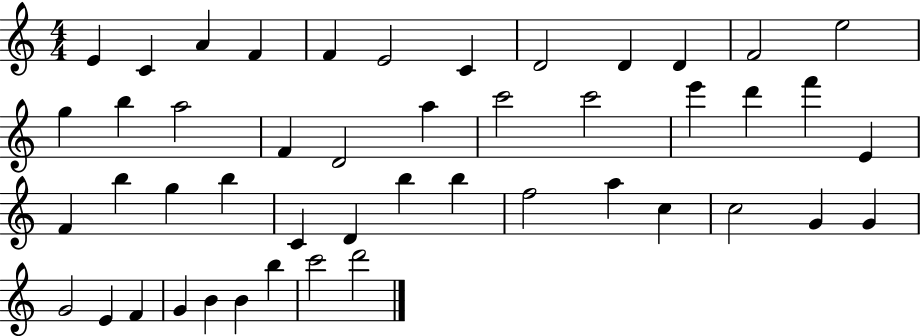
{
  \clef treble
  \numericTimeSignature
  \time 4/4
  \key c \major
  e'4 c'4 a'4 f'4 | f'4 e'2 c'4 | d'2 d'4 d'4 | f'2 e''2 | \break g''4 b''4 a''2 | f'4 d'2 a''4 | c'''2 c'''2 | e'''4 d'''4 f'''4 e'4 | \break f'4 b''4 g''4 b''4 | c'4 d'4 b''4 b''4 | f''2 a''4 c''4 | c''2 g'4 g'4 | \break g'2 e'4 f'4 | g'4 b'4 b'4 b''4 | c'''2 d'''2 | \bar "|."
}